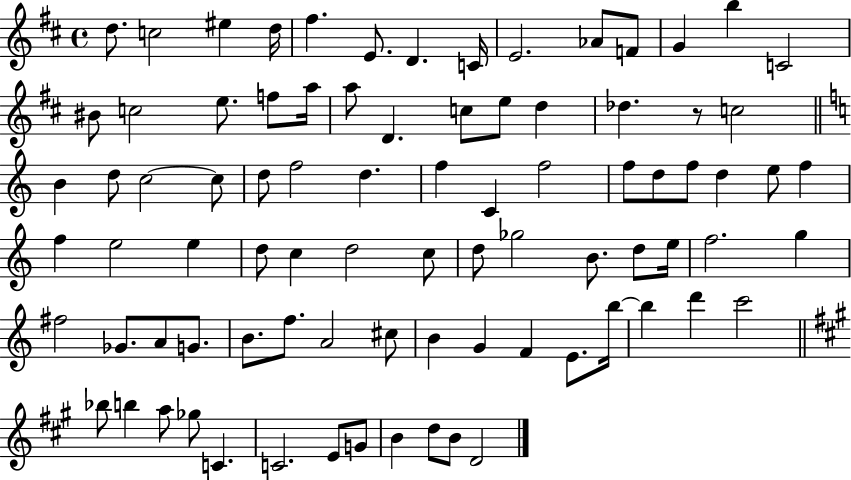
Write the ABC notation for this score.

X:1
T:
M:C
L:1/8
K:D
d3/2 =c4 ^e2 d/2 | f3 E3/2 D3 =C/2 | E6 _A =F | G2 b2 =C4 |
^B =c4 e3/2 =f a/2 | a D3 =c e d2 | _d3 z =c4 ||
K:C
B2 d c4- c | d f4 d3 | f2 C2 f4 | f d f d2 e f2 |
f2 e4 e2 | d c2 d4 c | d _g4 B3/2 d e/2 | f6 g2 |
^f4 _G3/2 A =G3/2 | B3/2 f3/2 A4 ^c | B2 G2 F2 E3/2 b/2- | b2 d'2 c'4 ||
K:A
_b =b2 a _g =C3 | =C6 E =G | B2 d B D4 |]